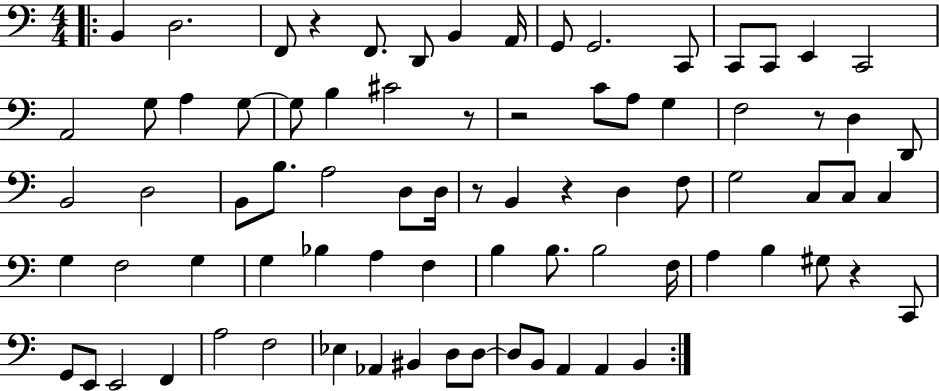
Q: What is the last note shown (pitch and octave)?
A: B2